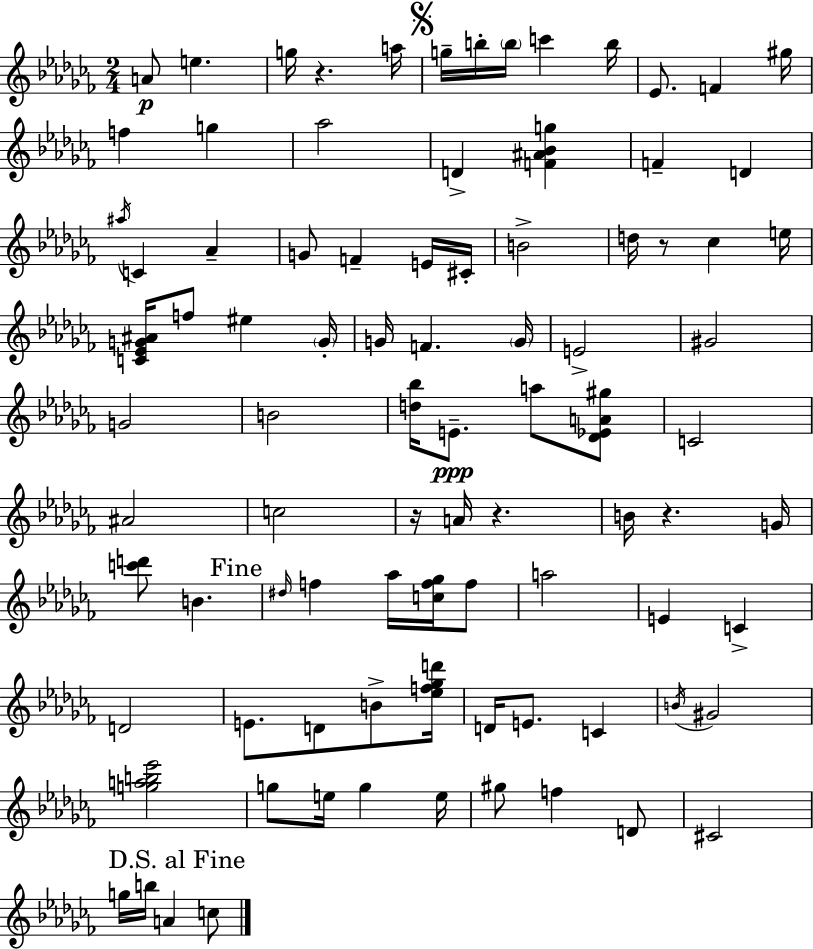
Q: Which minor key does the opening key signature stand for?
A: Ab minor